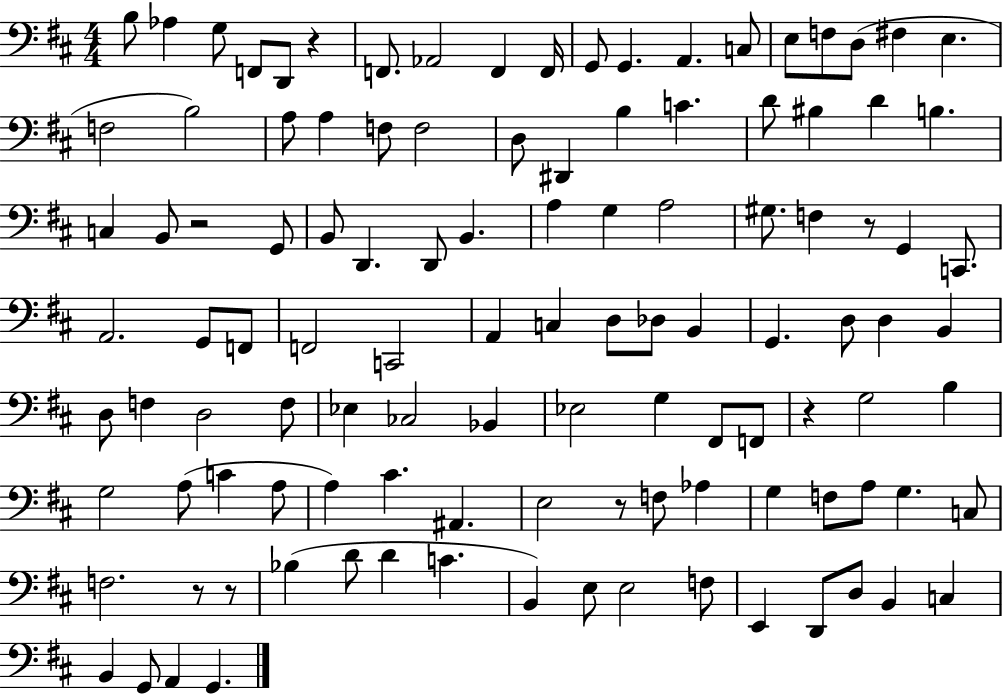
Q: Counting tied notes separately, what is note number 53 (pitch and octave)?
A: C3